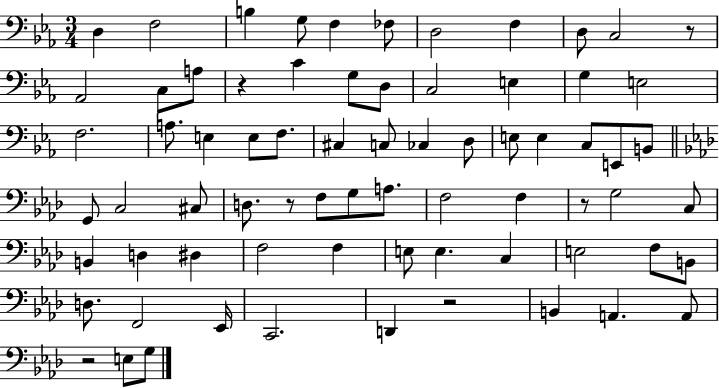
X:1
T:
M:3/4
L:1/8
K:Eb clef=bass
D,2 F,4 | =B,2 G, F,2 _F, | D,4 F,2 | D, C,4 z |
A,,4 C, =A, | z2 C2 G, D, | C,4 =E,2 | G,2 =E,4 |
F,6 | =A,3/2 =E,2 =E, F,3/2 | ^C,2 =C, _C,2 D, | =E, =E,2 C, =E,, =B,, ||
K:Ab clef=bass
G,, C,4 ^C, | =D,3/2 z F, G, =A,3/2 | F,4 F,2 | z G,4 C, |
=B,,2 =D,2 ^D,2 | F,4 F,2 | =E, =E,3 C,2 | =E,4 F, =B,, |
=D,3/2 F,,4 E,,/2 | C,,6 | =D,,2 z4 | =B,,2 =A,,3 =A,, |
z4 =E, G, |]